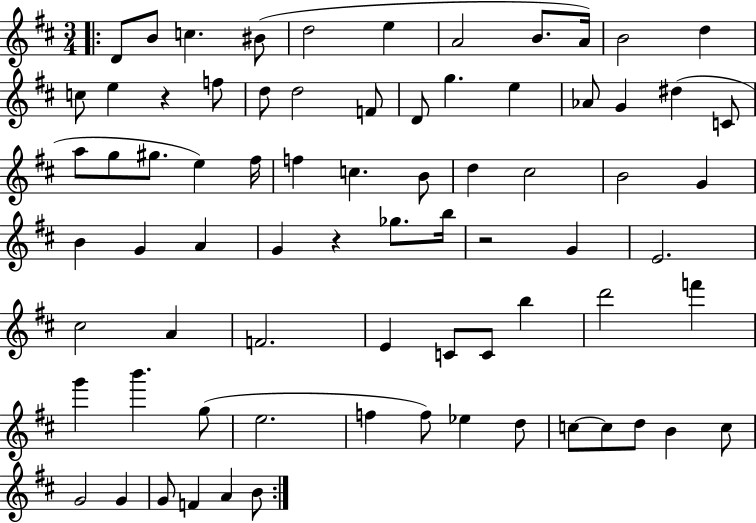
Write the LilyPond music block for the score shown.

{
  \clef treble
  \numericTimeSignature
  \time 3/4
  \key d \major
  \repeat volta 2 { \bar ".|:" d'8 b'8 c''4. bis'8( | d''2 e''4 | a'2 b'8. a'16) | b'2 d''4 | \break c''8 e''4 r4 f''8 | d''8 d''2 f'8 | d'8 g''4. e''4 | aes'8 g'4 dis''4( c'8 | \break a''8 g''8 gis''8. e''4) fis''16 | f''4 c''4. b'8 | d''4 cis''2 | b'2 g'4 | \break b'4 g'4 a'4 | g'4 r4 ges''8. b''16 | r2 g'4 | e'2. | \break cis''2 a'4 | f'2. | e'4 c'8 c'8 b''4 | d'''2 f'''4 | \break g'''4 b'''4. g''8( | e''2. | f''4 f''8) ees''4 d''8 | c''8~ c''8 d''8 b'4 c''8 | \break g'2 g'4 | g'8 f'4 a'4 b'8 | }
}